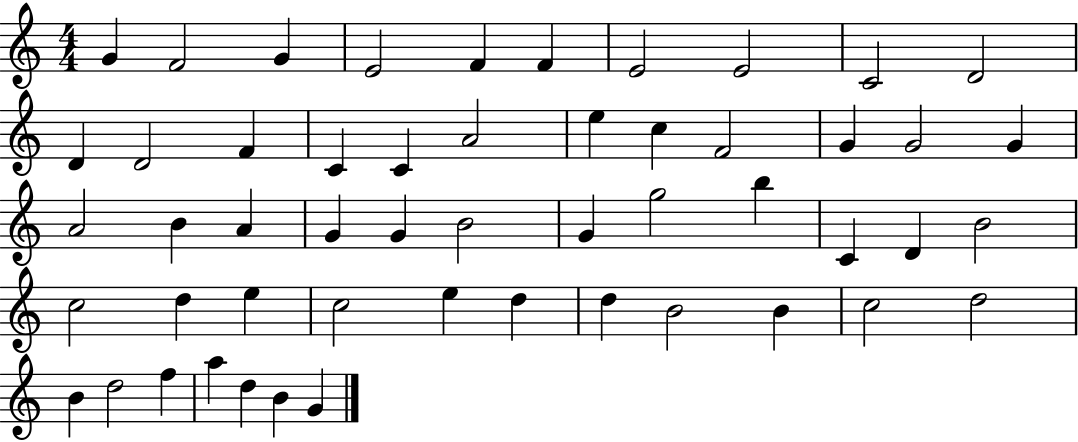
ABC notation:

X:1
T:
M:4/4
L:1/8
K:C
G2 F4 G2 | E4 F2 F2 | E4 E4 | C4 D4 |
D2 D4 F2 | C2 C2 A4 | e2 c2 F4 | G2 G4 G2 |
A4 B2 A2 | G2 G2 B4 | G2 g4 b2 | C2 D2 B4 |
c4 d2 e2 | c4 e2 d2 | d2 B4 B2 | c4 d4 |
B2 d4 f2 | a2 d2 B2 G2 |]